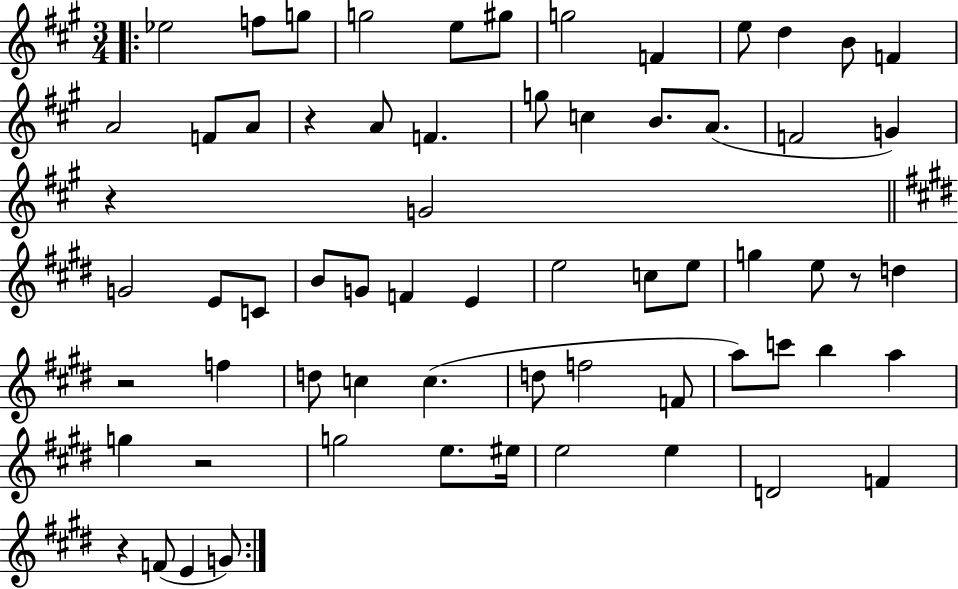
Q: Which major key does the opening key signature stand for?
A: A major